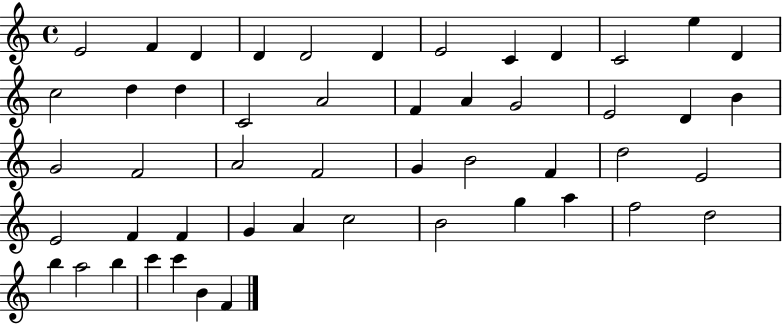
E4/h F4/q D4/q D4/q D4/h D4/q E4/h C4/q D4/q C4/h E5/q D4/q C5/h D5/q D5/q C4/h A4/h F4/q A4/q G4/h E4/h D4/q B4/q G4/h F4/h A4/h F4/h G4/q B4/h F4/q D5/h E4/h E4/h F4/q F4/q G4/q A4/q C5/h B4/h G5/q A5/q F5/h D5/h B5/q A5/h B5/q C6/q C6/q B4/q F4/q